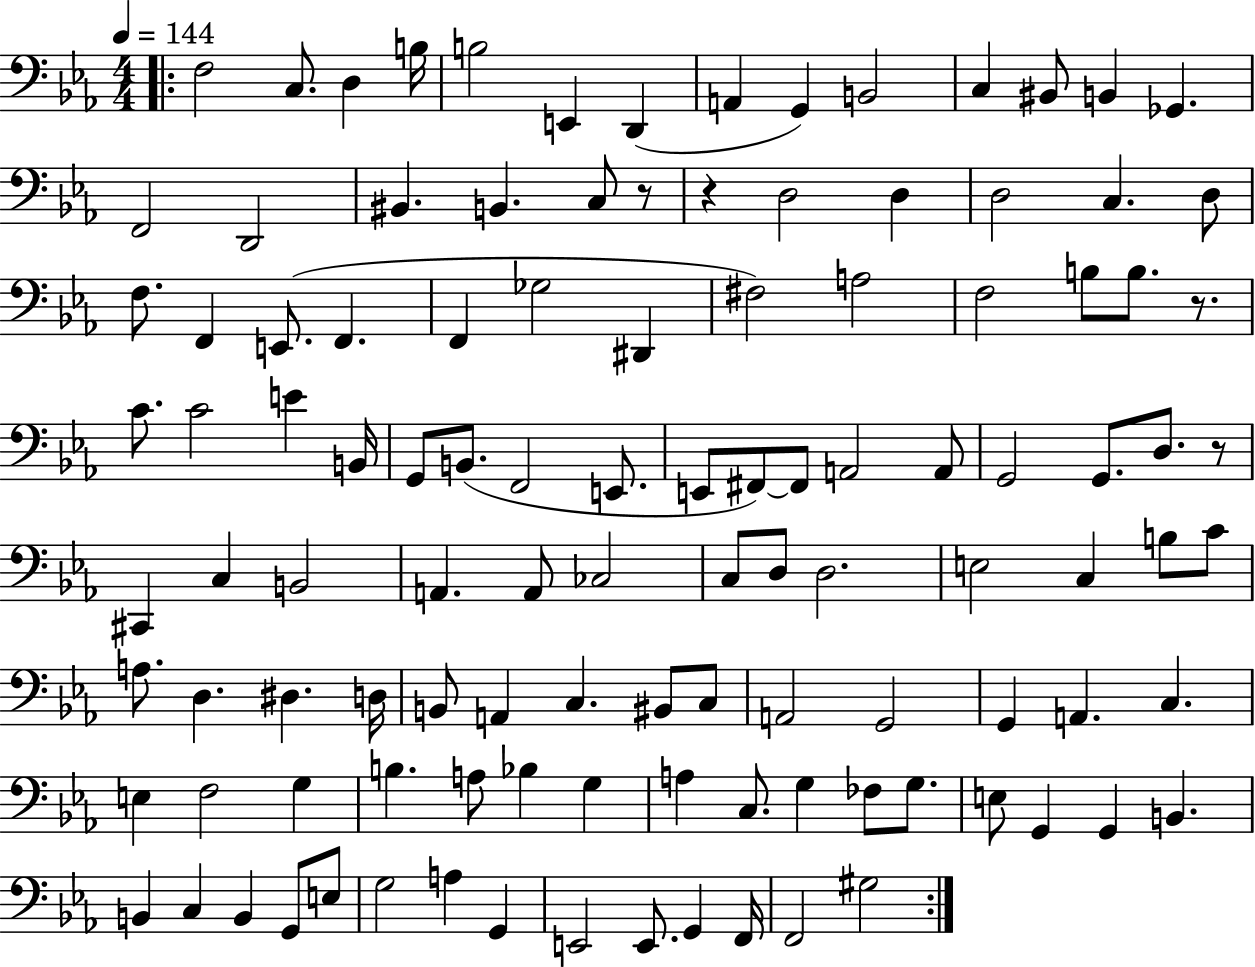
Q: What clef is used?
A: bass